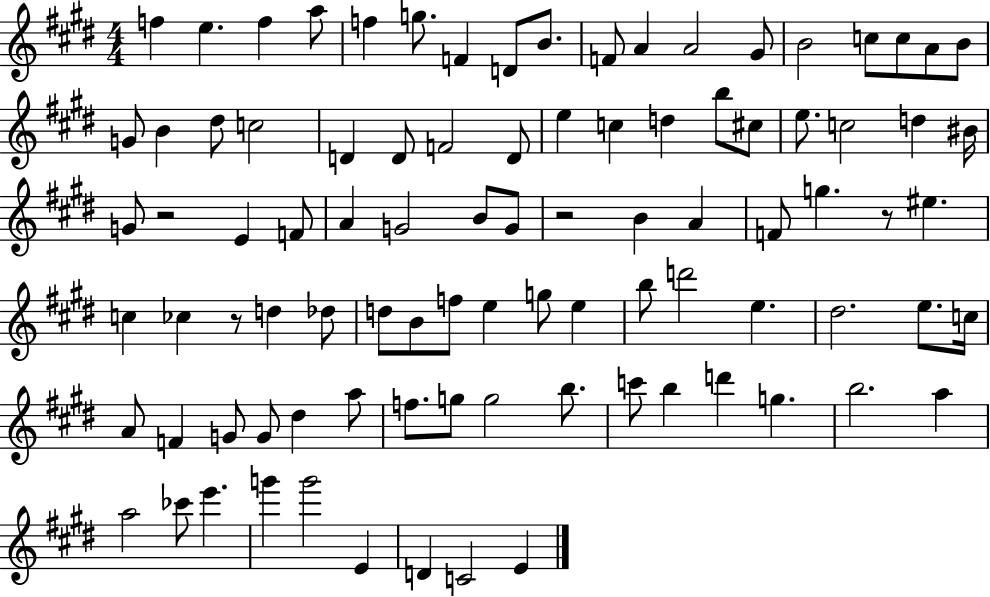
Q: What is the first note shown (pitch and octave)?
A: F5